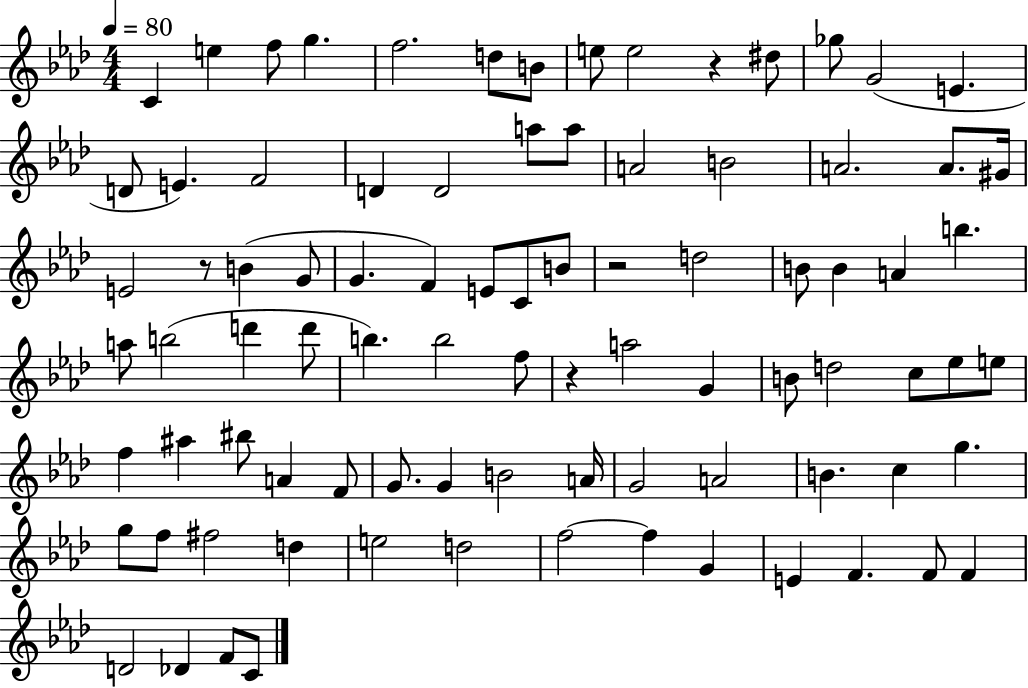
X:1
T:
M:4/4
L:1/8
Q:1/4=80
K:Ab
C2 =e2 f g3 | f6 =d =B | =e =e4 z2 ^d | _g (=G4 =E3 |
=D =E3) F4 | =D2 =D4 =a =a | =A4 =B4 | =A6 =A3/2 ^G/2 |
=E4 z (=B2 G | G3 F2) =E C =B | z4 =d4 | =B =B2 =A2 =b3 |
=a (=b4 =d'2 =d' | =b3) =b4 f | z2 =a4 G2 | =B =d4 c e =e |
f2 ^a2 ^b =A2 F | G3/2 G2 =B4 =A/2 | G4 =A4 | =B3 c2 g3 |
g f ^f4 =d2 | =e4 =d4 | f4- f2 G2 | =E2 F3 F F2 |
=D4 _D2 F C |]